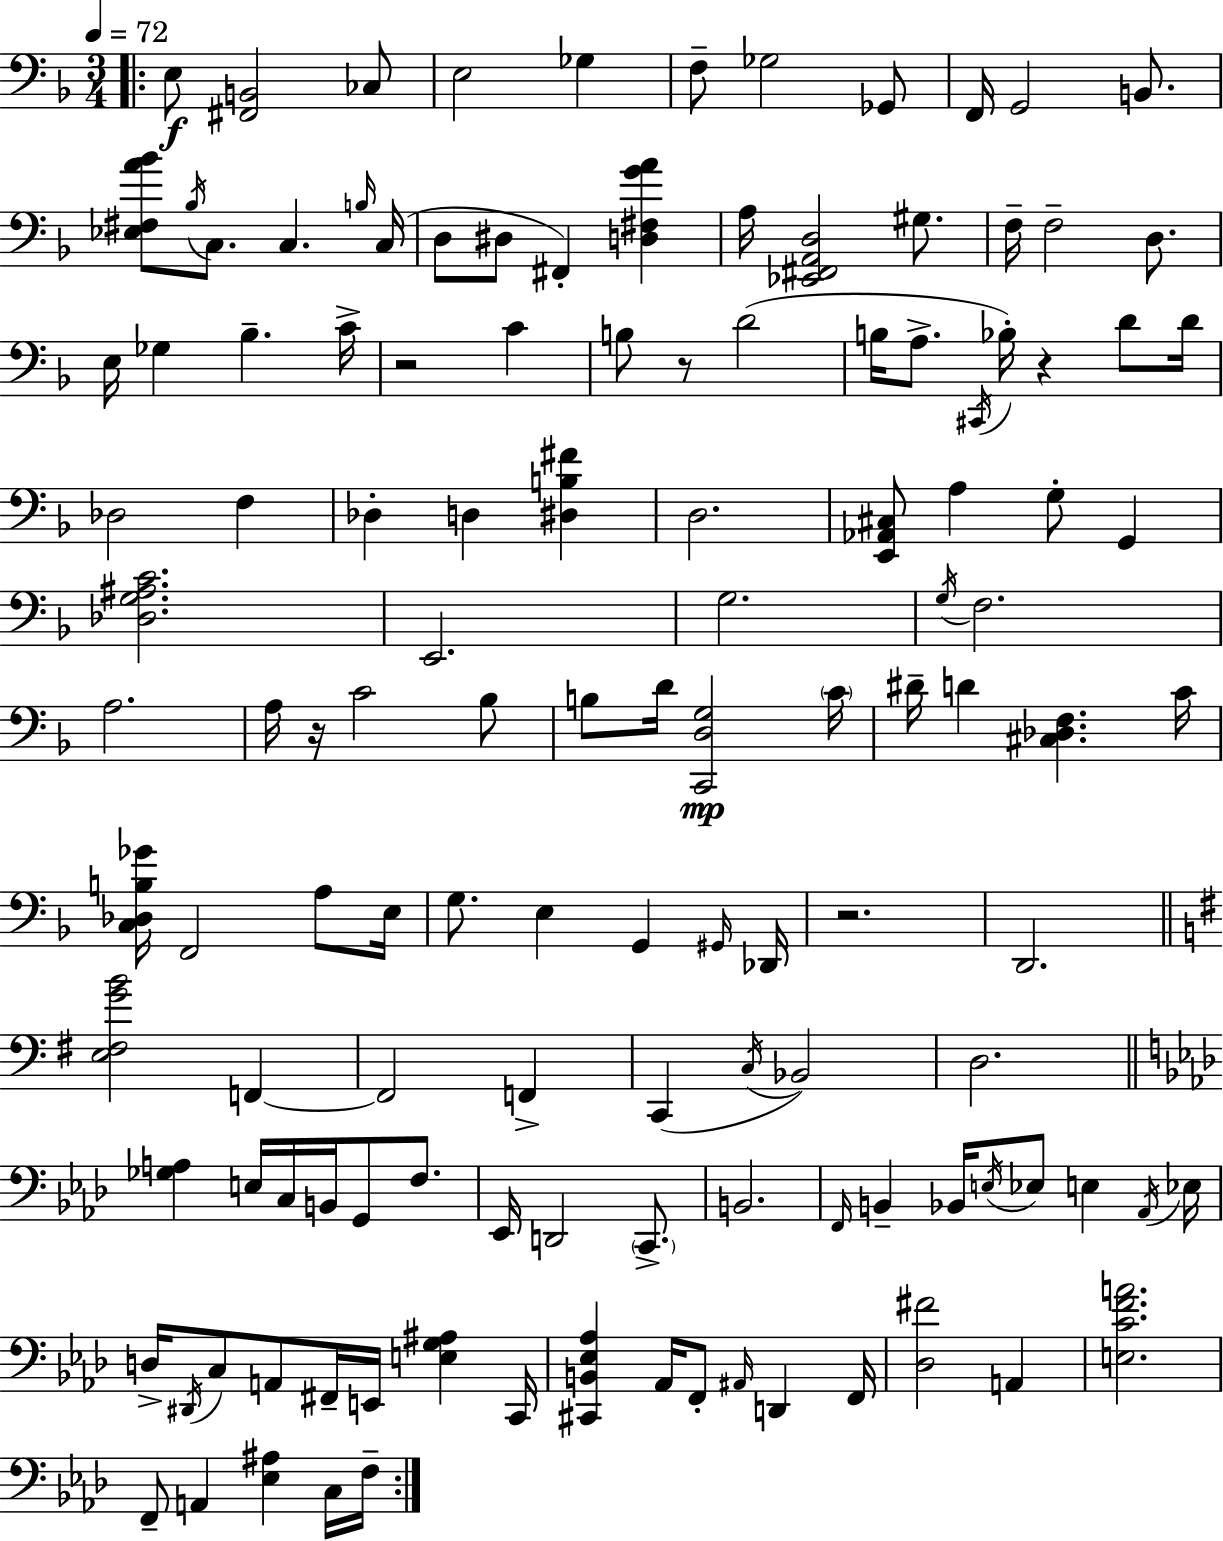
{
  \clef bass
  \numericTimeSignature
  \time 3/4
  \key f \major
  \tempo 4 = 72
  \repeat volta 2 { \bar ".|:" e8\f <fis, b,>2 ces8 | e2 ges4 | f8-- ges2 ges,8 | f,16 g,2 b,8. | \break <ees fis a' bes'>8 \acciaccatura { bes16 } c8. c4. \grace { b16 }( c16 | d8 dis8 fis,4-.) <d fis g' a'>4 | a16 <ees, fis, a, d>2 gis8. | f16-- f2-- d8. | \break e16 ges4 bes4.-- c'16-> | r2 c'4 | b8 r8 d'2( | b16 a8.-> \acciaccatura { cis,16 } bes16-.) r4 d'8 d'16 | \break des2 f4 | des4-. d4 <dis b fis'>4 | d2. | <e, aes, cis>8 a4 g8-. g,4 | \break <des g ais c'>2. | e,2. | g2. | \acciaccatura { g16 } f2. | \break a2. | a16 r16 c'2 bes8 | b8 d'16 <c, d g>2\mp \parenthesize c'16 | dis'16-- d'4 <cis des f>4. c'16 | \break <c des b ges'>16 f,2 a8 e16 | g8. e4 g,4 \grace { gis,16 } des,16 | r2. | d,2. | \break \bar "||" \break \key g \major <e fis g' b'>2 f,4~ | f,2 f,4-> | c,4( \acciaccatura { c16 } bes,2) | d2. | \break \bar "||" \break \key aes \major <ges a>4 e16 c16 b,16 g,8 f8. | ees,16 d,2 \parenthesize c,8.-> | b,2. | \grace { f,16 } b,4-- bes,16 \acciaccatura { e16 } ees8 e4 \acciaccatura { aes,16 } ees16 | \break d16-> \acciaccatura { dis,16 } c8 a,8 fis,16-- e,16 <e g ais>4 c,16 | <cis, b, ees aes>4 aes,16 f,8-. \grace { ais,16 } d,4 f,16 | <des fis'>2 a,4 | <e c' f' a'>2. | \break f,8-- a,4 <ees ais>4 c16 f16-- | }
}